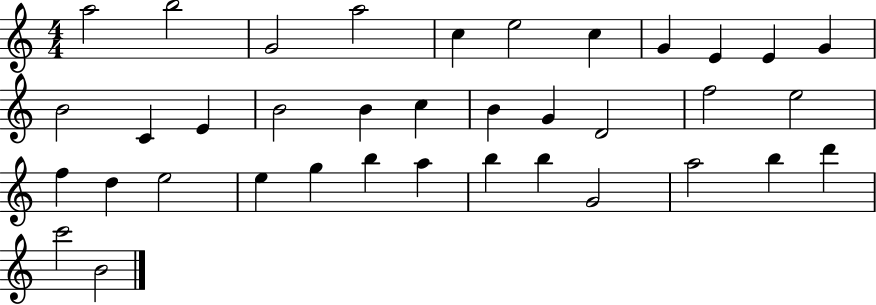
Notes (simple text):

A5/h B5/h G4/h A5/h C5/q E5/h C5/q G4/q E4/q E4/q G4/q B4/h C4/q E4/q B4/h B4/q C5/q B4/q G4/q D4/h F5/h E5/h F5/q D5/q E5/h E5/q G5/q B5/q A5/q B5/q B5/q G4/h A5/h B5/q D6/q C6/h B4/h